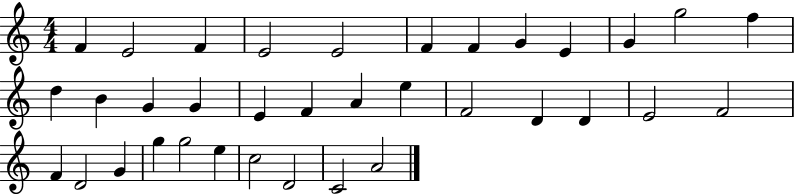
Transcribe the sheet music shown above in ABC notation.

X:1
T:
M:4/4
L:1/8
K:C
F2 E4 F2 | E4 E4 | F2 F2 G2 E2 | G2 g4 f2 |
d2 B2 G2 G2 | E2 F2 A2 e2 | F4 D2 D2 | E4 F4 |
F2 D4 G2 | g2 g4 e2 | c4 D4 | C4 A4 |]